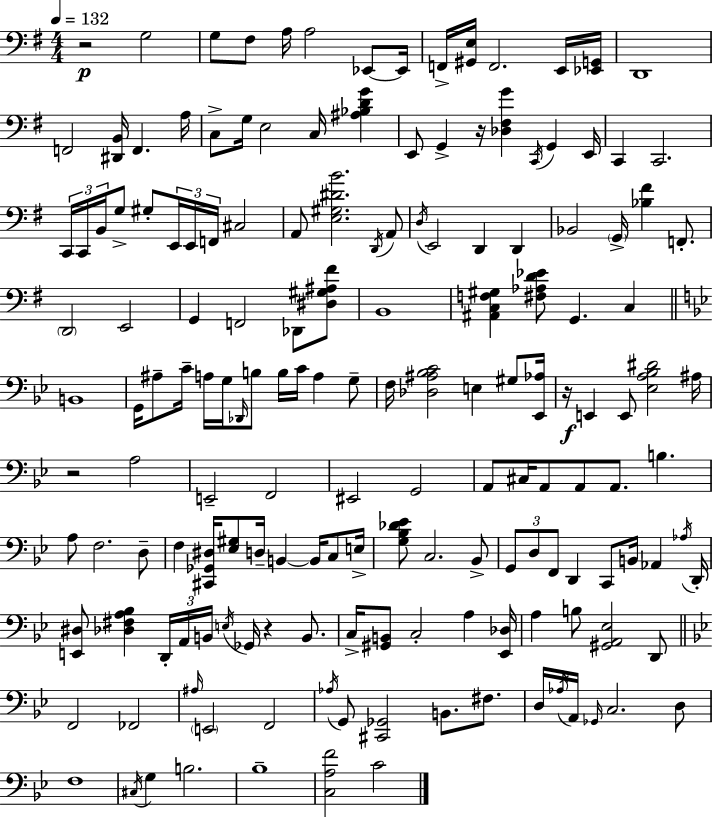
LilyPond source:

{
  \clef bass
  \numericTimeSignature
  \time 4/4
  \key g \major
  \tempo 4 = 132
  r2\p g2 | g8 fis8 a16 a2 ees,8~ ees,16 | f,16-> <gis, e>16 f,2. e,16 <ees, g,>16 | d,1 | \break f,2 <dis, b,>16 f,4. a16 | c8-> g16 e2 c16 <ais bes d' g'>4 | e,8 g,4-> r16 <des fis g'>4 \acciaccatura { c,16 } g,4 e,16 | c,4 c,2. | \break \tuplet 3/2 { c,16 c,16 b,16 } g8-> gis8-. \tuplet 3/2 { e,16 e,16 f,16 } cis2 | a,8 <e gis dis' b'>2. \acciaccatura { d,16 } a,8 | \acciaccatura { d16 } e,2 d,4 d,4 | bes,2 \parenthesize g,16-> <bes fis'>4 f,8.-. | \break \parenthesize d,2 e,2 | g,4 f,2 des,8 <dis gis ais fis'>8 | b,1 | <ais, c f gis>4 <fis aes d' ees'>8 g,4. c4 | \break \bar "||" \break \key bes \major b,1 | g,16 ais8-- c'16-- a16 g16 \grace { des,16 } b8 b16 c'16 a4 g8-- | f16 <des ais bes c'>2 e4 gis8 <ees, aes>16 | r16\f e,4 e,8 <ees a bes dis'>2 ais16 | \break r2 a2 | e,2-- f,2 | eis,2 g,2 | a,8 cis16 a,8 a,8 a,8. b4. | \break a8 f2. d8-- | f4 <cis, ges, dis>16 <ees gis>8 d16-- b,4~ b,16 c8 e16-> | <g bes des' ees'>8 c2. bes,8-> | \tuplet 3/2 { g,8 d8 f,8 } d,4 c,8 b,16 aes,4 \acciaccatura { aes16 } d,16-. | \break <e, dis>8 <des fis a bes>4 \tuplet 3/2 { d,16-. a,16 b,16 } \acciaccatura { e16 } ges,16 r4 b,8. | c16-> <gis, b,>8 c2-. a4 <ees, des>16 | a4 b8 <gis, a, ees>2 d,8 | \bar "||" \break \key g \minor f,2 fes,2 | \grace { ais16 } \parenthesize e,2 f,2 | \acciaccatura { aes16 } g,8 <cis, ges,>2 b,8. fis8. | d16 \acciaccatura { aes16 } a,16 \grace { ges,16 } c2. d8 | \break f1 | \acciaccatura { cis16 } g4 b2. | bes1-- | <c a f'>2 c'2 | \break \bar "|."
}